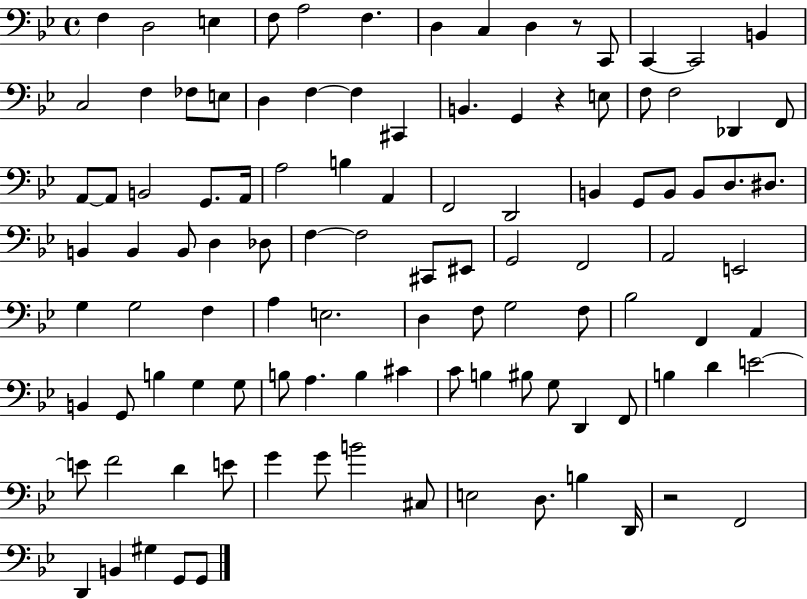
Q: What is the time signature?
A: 4/4